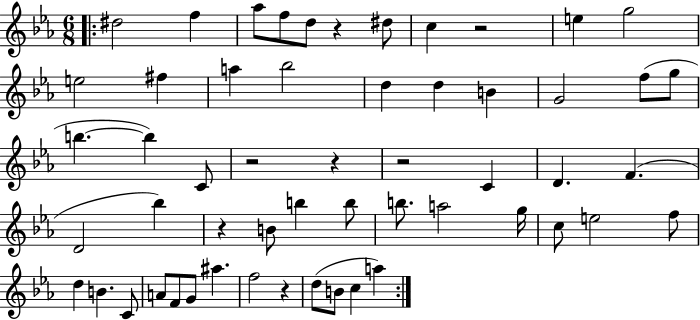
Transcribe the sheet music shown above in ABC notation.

X:1
T:
M:6/8
L:1/8
K:Eb
|: ^d4 f2 | a f d z2 ^d | c2 z4 | =e2 g4 |
=e4 ^f2 | =a2 b4 | d2 d2 =B2 | G4 (f g |
=b3- =b2) C | z4 z2 | z4 C2 | D3 (F3 |
D4 b2) | z2 =B =b2 =b | =b3/2 =a4 g/2 | c =e4 f |
d2 =B3 C | =A F G ^a3 | f4 z2 | (d =B c2 =a2) :|